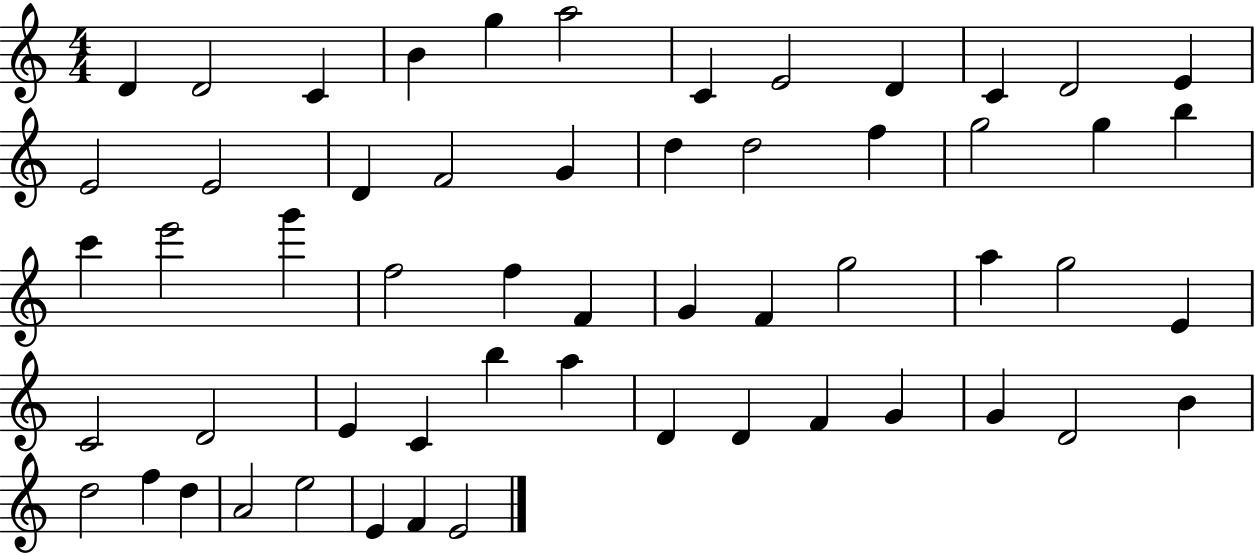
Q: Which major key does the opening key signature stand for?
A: C major